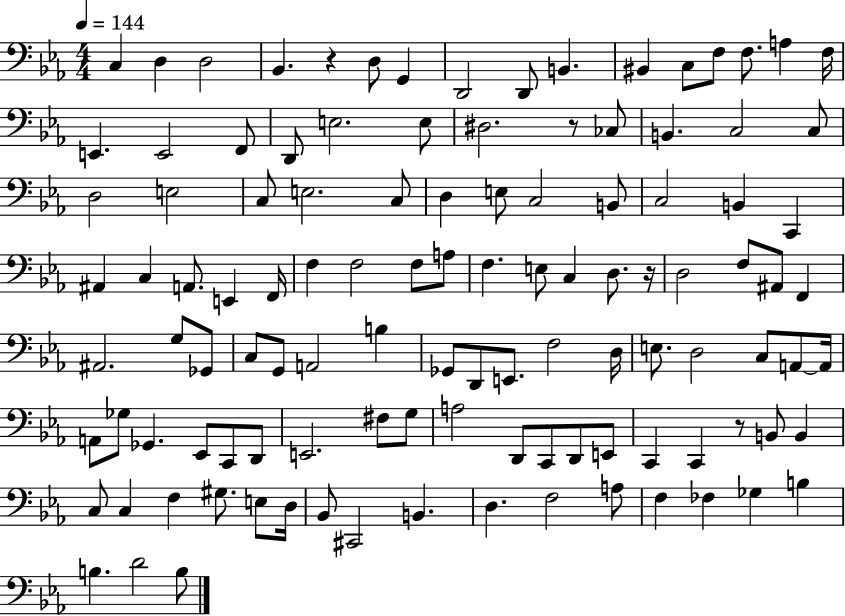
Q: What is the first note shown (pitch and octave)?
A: C3